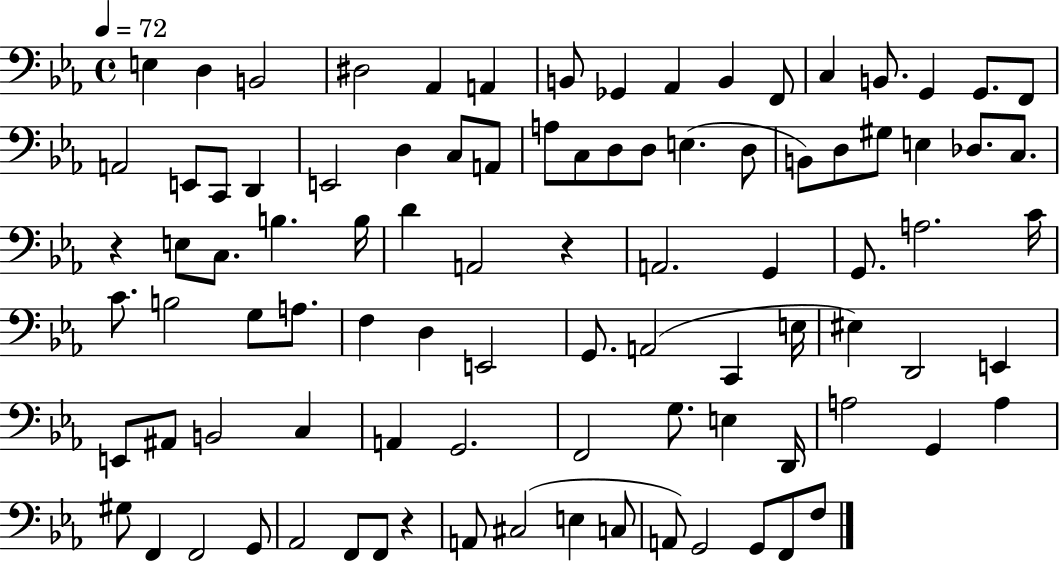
X:1
T:
M:C
L:1/8
Q:1/4=72
K:Eb clef=bass
=E,2 D,2 =B,,4 | ^D,4 A,,2 =A,,2 | =B,, _G,,2 A,,2 =B,,2 F,, | C,2 =B,,3/2 G,,2 G,,3/2 F,, |
=A,,4 =E,, C,, D,,2 | =E,,4 D,2 C, =A,, | =A, C, D, D, (=E,3 D, | =B,,) D, ^G, =E,2 _D,3/2 C,3/2 |
z2 =E, C,3/2 =B,3 =B,/2 | D2 =A,,4 z2 | =A,,6 G,,2 | G,,3/2 =A,6 C/2 |
C3/2 =B,4 G, =A,3/2 | F,2 D,2 =E,,4 | G,,3/2 (=A,,4 C,,2 =E,/2 | ^E,2) D,,4 =E,,2 |
=E,, ^A,, =B,,4 C,2 | =A,,2 G,,6 | F,,4 G,3/2 =E,2 D,,/2 | =A,4 G,,2 =A,2 |
^G, F,,2 F,,4 =G,, | A,,4 F,, F,, z2 | =A,, (^C,4 =E,2 =C, | =A,,) G,,4 G,, F,, F, |]